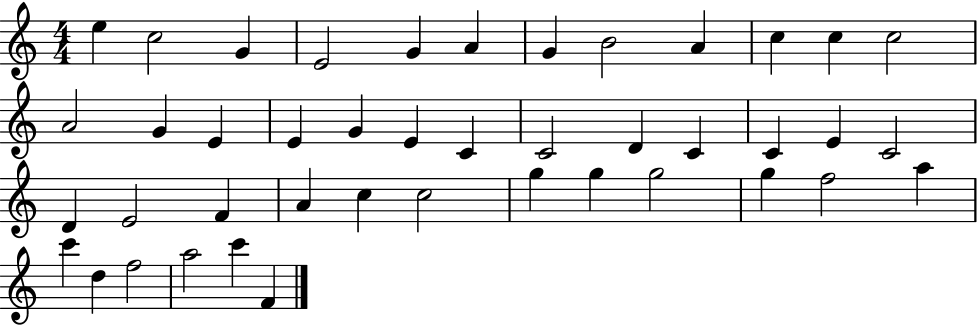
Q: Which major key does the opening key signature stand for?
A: C major